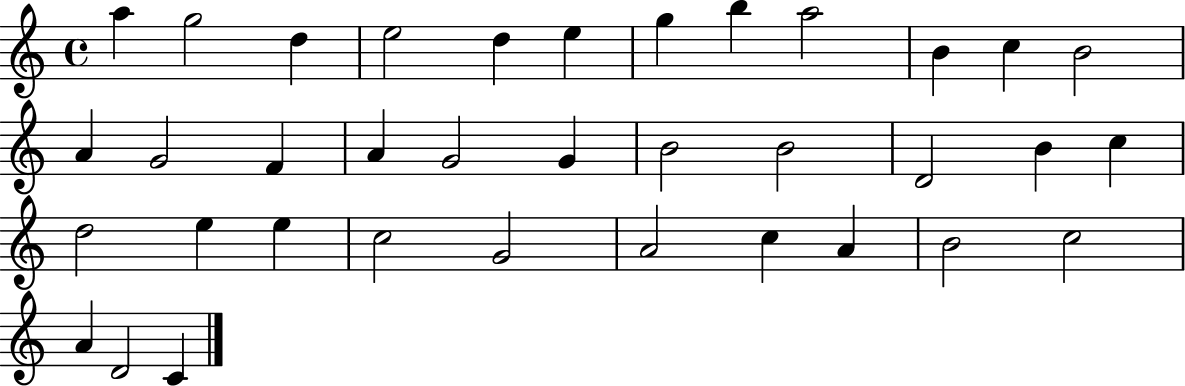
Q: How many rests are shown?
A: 0